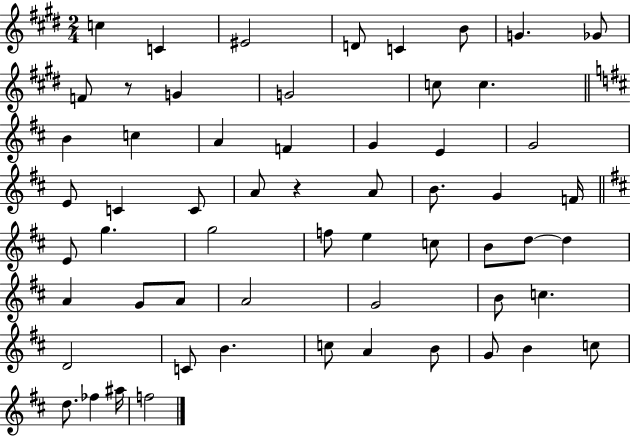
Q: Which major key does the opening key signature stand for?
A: E major